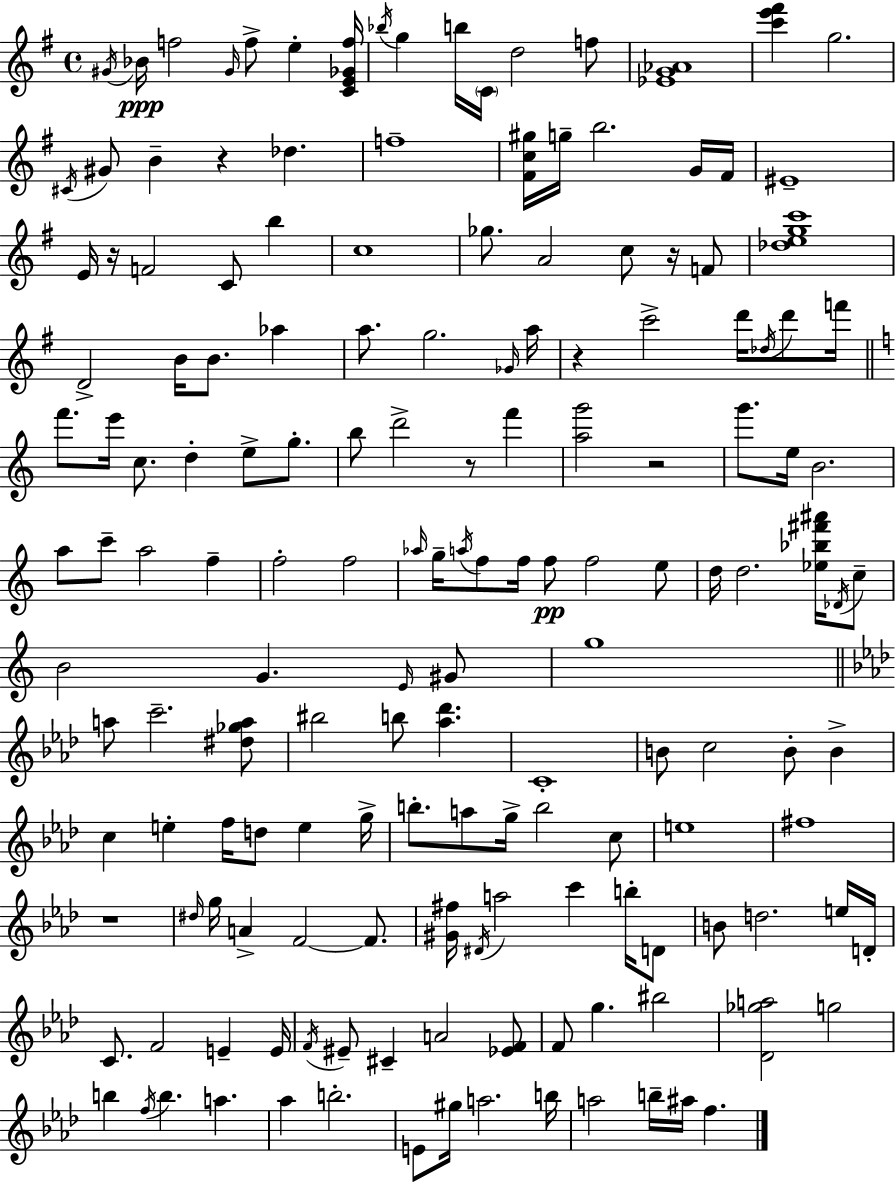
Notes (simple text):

{G#4/s} Bb4/s F5/h {G#4/s} F5/e E5/q [C4,E4,Gb4,F5]/s {Bb5/s} G5/q B5/s C4/s D5/h F5/e [Eb4,G4,Ab4]/w [C6,E6,F#6]/q G5/h. {C#4/s} G#4/e B4/q R/q Db5/q. F5/w [F#4,C5,G#5]/s G5/s B5/h. G4/s F#4/s E#4/w E4/s R/s F4/h C4/e B5/q C5/w Gb5/e. A4/h C5/e R/s F4/e [Db5,E5,G5,C6]/w D4/h B4/s B4/e. Ab5/q A5/e. G5/h. {Gb4/s} A5/s R/q C6/h D6/s {Db5/s} D6/e F6/s F6/e. E6/s C5/e. D5/q E5/e G5/e. B5/e D6/h R/e F6/q [A5,G6]/h R/h G6/e. E5/s B4/h. A5/e C6/e A5/h F5/q F5/h F5/h {Ab5/s} G5/s {A5/s} F5/e F5/s F5/e F5/h E5/e D5/s D5/h. [Eb5,Bb5,F#6,A#6]/s {Db4/s} C5/e B4/h G4/q. {E4/s} G#4/e G5/w A5/e C6/h. [D#5,Gb5,A5]/e B#5/h B5/e [Ab5,Db6]/q. C4/w B4/e C5/h B4/e B4/q C5/q E5/q F5/s D5/e E5/q G5/s B5/e. A5/e G5/s B5/h C5/e E5/w F#5/w R/w {D#5/s} G5/s A4/q F4/h F4/e. [G#4,F#5]/s {D#4/s} A5/h C6/q B5/s D4/e B4/e D5/h. E5/s D4/s C4/e. F4/h E4/q E4/s {F4/s} E#4/e C#4/q A4/h [Eb4,F4]/e F4/e G5/q. B#5/h [Db4,Gb5,A5]/h G5/h B5/q {F5/s} B5/q. A5/q. Ab5/q B5/h. E4/e G#5/s A5/h. B5/s A5/h B5/s A#5/s F5/q.